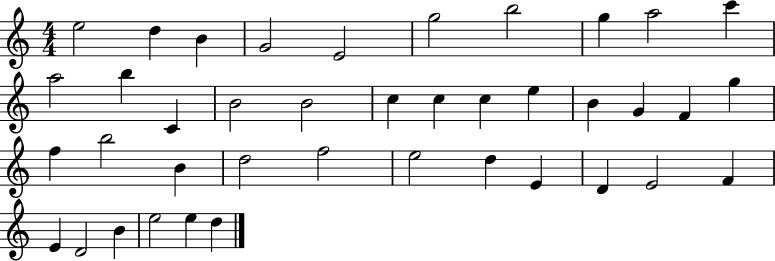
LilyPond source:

{
  \clef treble
  \numericTimeSignature
  \time 4/4
  \key c \major
  e''2 d''4 b'4 | g'2 e'2 | g''2 b''2 | g''4 a''2 c'''4 | \break a''2 b''4 c'4 | b'2 b'2 | c''4 c''4 c''4 e''4 | b'4 g'4 f'4 g''4 | \break f''4 b''2 b'4 | d''2 f''2 | e''2 d''4 e'4 | d'4 e'2 f'4 | \break e'4 d'2 b'4 | e''2 e''4 d''4 | \bar "|."
}